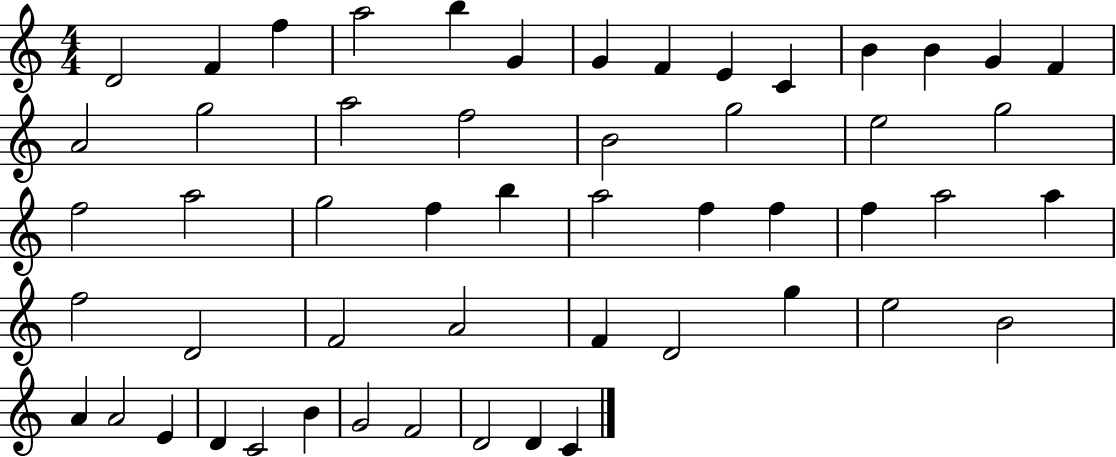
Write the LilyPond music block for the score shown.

{
  \clef treble
  \numericTimeSignature
  \time 4/4
  \key c \major
  d'2 f'4 f''4 | a''2 b''4 g'4 | g'4 f'4 e'4 c'4 | b'4 b'4 g'4 f'4 | \break a'2 g''2 | a''2 f''2 | b'2 g''2 | e''2 g''2 | \break f''2 a''2 | g''2 f''4 b''4 | a''2 f''4 f''4 | f''4 a''2 a''4 | \break f''2 d'2 | f'2 a'2 | f'4 d'2 g''4 | e''2 b'2 | \break a'4 a'2 e'4 | d'4 c'2 b'4 | g'2 f'2 | d'2 d'4 c'4 | \break \bar "|."
}